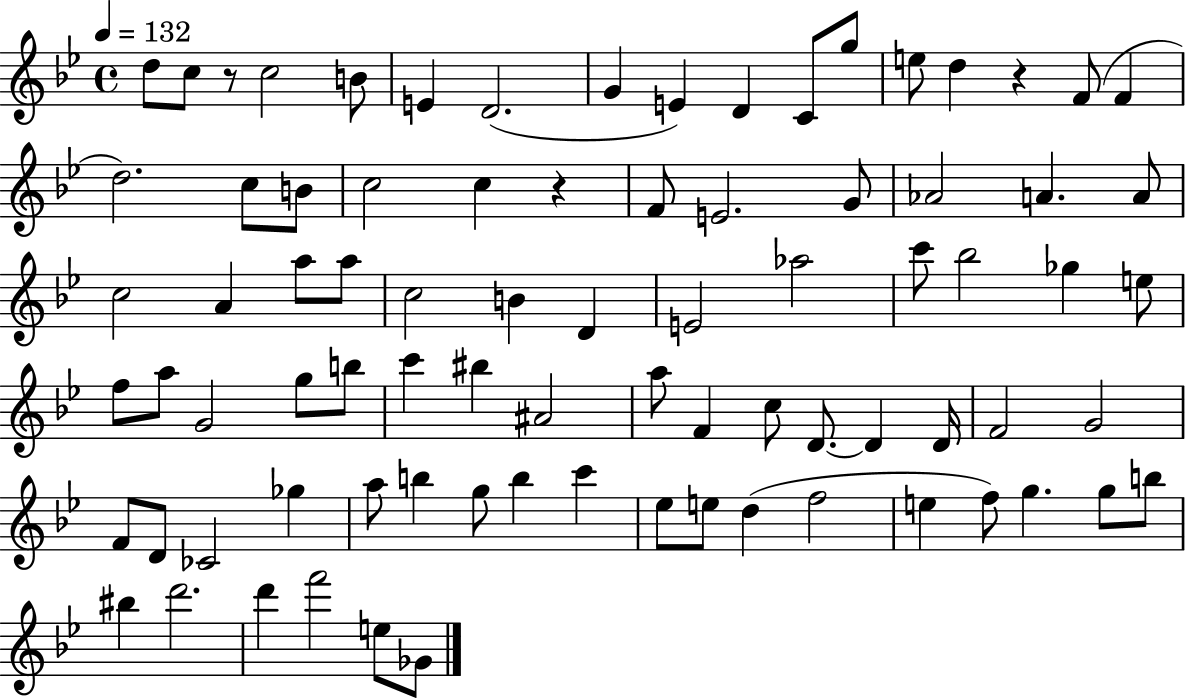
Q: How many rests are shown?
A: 3